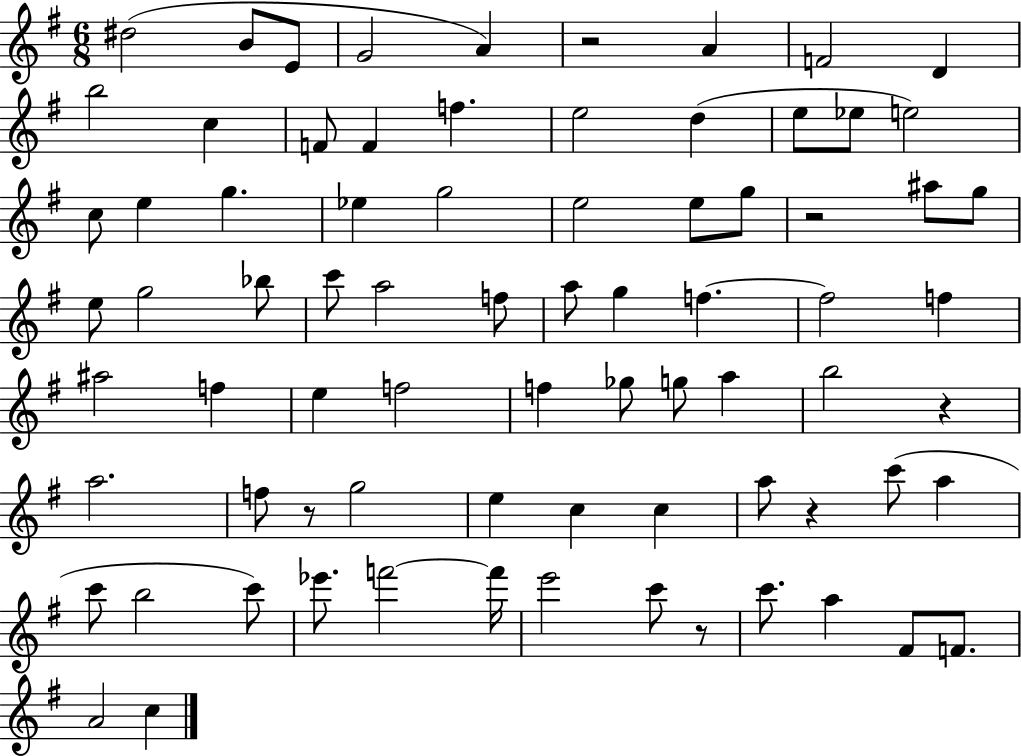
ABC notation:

X:1
T:
M:6/8
L:1/8
K:G
(^d4 B E | G4 A2) | z4 A2 | =F4 D2 |
b4 c2 | =F =F2 =f3 | e4 (d2 | e _e =e4) |
c e2 g3 | _e2 g4 | e4 e g | z4 ^a g |
e g4 _b | c' a4 =f | a g2 =f3- | =f4 =f2 |
^a4 =f2 | e2 =f4 | =f2 _g =g a2 | b4 z2 |
a6 | =f z g4 | e2 c2 c2 | a z2 (c' a2 |
c' b4 c') | _e'3/2 =f'4- =f'/2 | e'4 c' z | c'3/2 a2 F =F3/2 |
A4 c2 |]